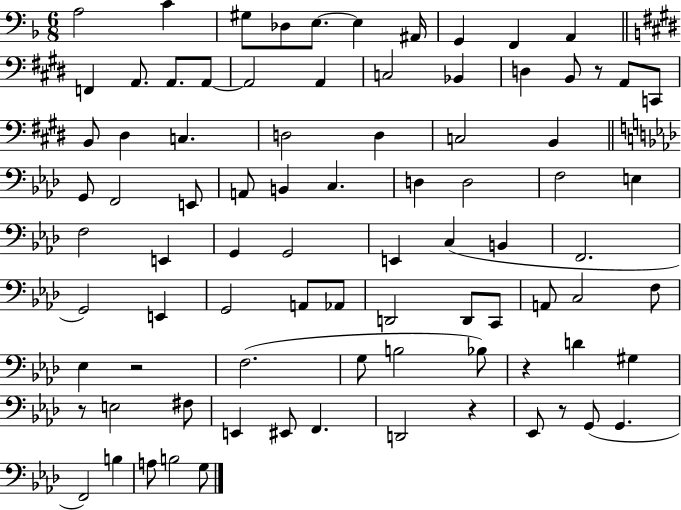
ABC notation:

X:1
T:
M:6/8
L:1/8
K:F clef=bass
A,4 C2 | ^G, _D, E,3/2- E,2 ^A,,/2 | G,,2 F,,2 A,,2 ||
K:E clef=bass
=F,,2 A,,3/2 A,,3/2 A,,- | A,,4 A,,2 | =C,4 _B,,2 | =D,2 B,, z A,, =C,, |
B,, D,2 =C,3 | =D,4 =D,2 | =C,4 B,,2 ||
K:Fm clef=bass
G,, F,,4 =E,, | =A,, =B,,2 C,3 | =D,2 =D,4 | F,4 =E,2 |
F,4 =E,,2 | G,,2 G,,4 | =E,,2 (C,2 =B,,2 | F,,6 |
G,,4) =E,,2 | G,,4 =A,, _A,, | =D,,4 =D,, C,, | =A,, C,4 F, |
E,2 z4 | (F,6 | G, =B,4 _B,) | z2 =D2 ^G,2 |
z =E,4 ^F, | =E,,2 ^E,, F,,3 | =D,,4 z2 | E,, z (G,, G,,3 |
F,,4) =B,2 | =A, =B,4 G, |]